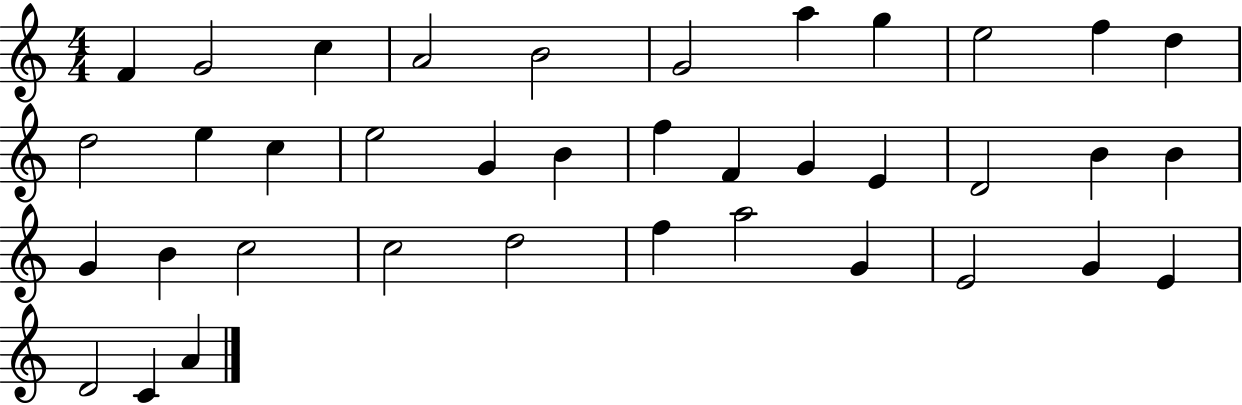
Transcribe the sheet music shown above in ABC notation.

X:1
T:
M:4/4
L:1/8
K:C
F2 G4 c2 | A4 B4 | G4 a2 g2 | e4 f2 d2 |
d4 e2 c2 | e4 G2 B2 | f2 F2 G2 E2 | D4 B2 B2 |
G2 B2 c4 | c4 d4 | f2 a4 G2 | E4 G2 E2 |
D4 C2 A2 |]